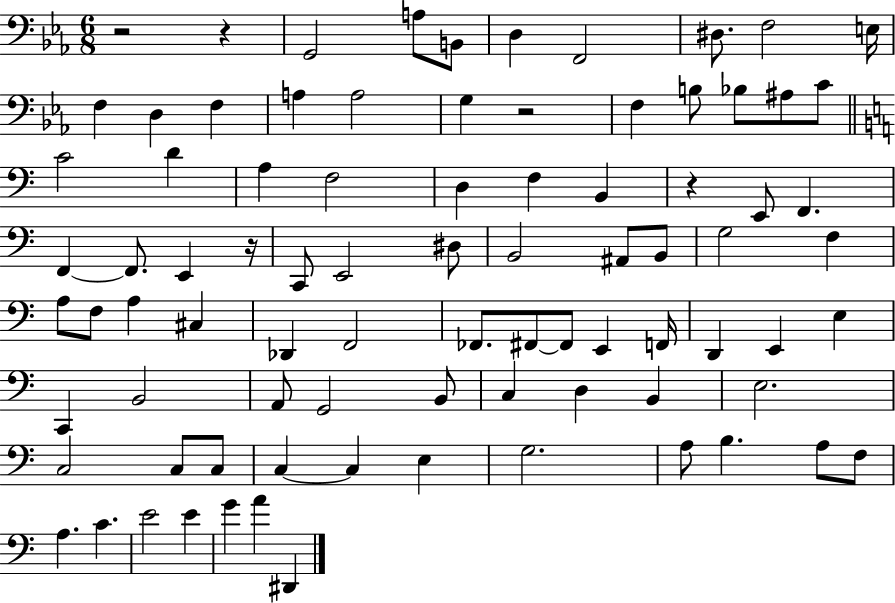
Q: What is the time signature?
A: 6/8